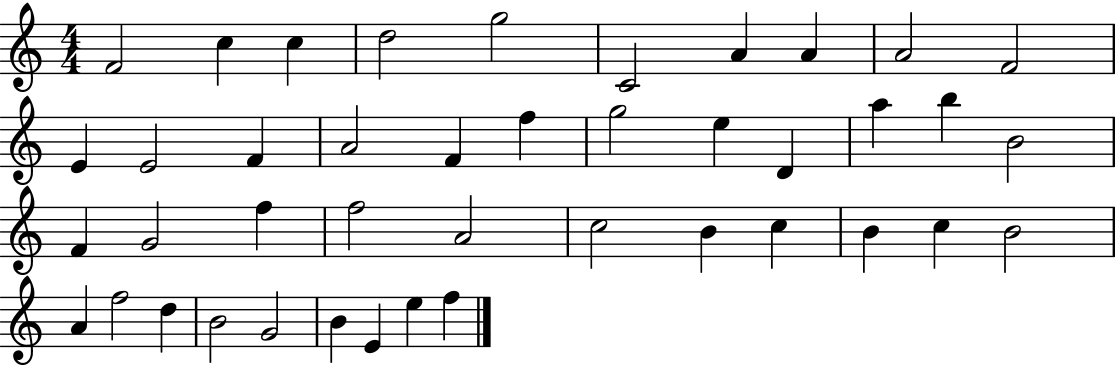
X:1
T:
M:4/4
L:1/8
K:C
F4 c2 c2 | d4 g4 | C4 A2 A2 | A4 F4 |
E2 E4 F2 | A4 F2 f2 | g4 e2 D2 | a2 b2 B4 |
F2 G4 f2 | f4 A4 | c4 B2 c2 | B2 c2 B4 |
A2 f4 d2 | B4 G4 | B2 E2 e2 f2 |]